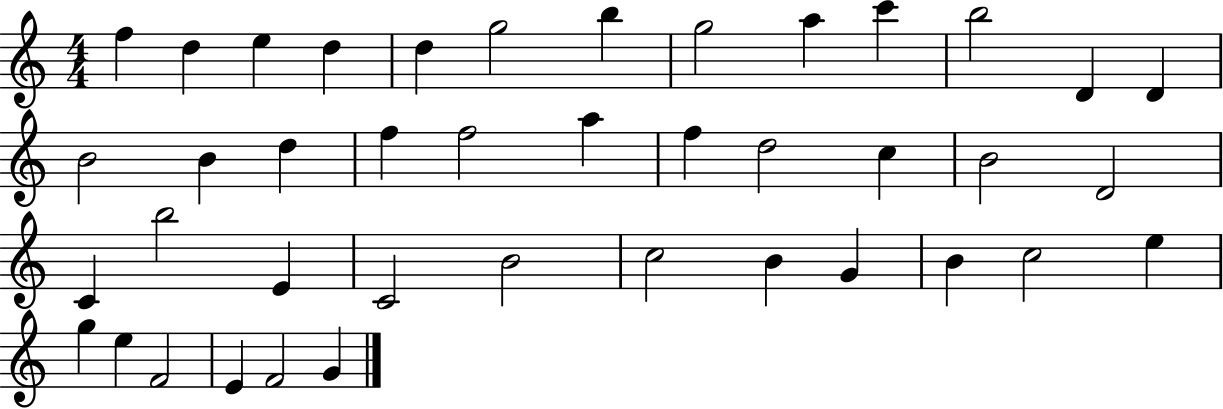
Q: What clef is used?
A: treble